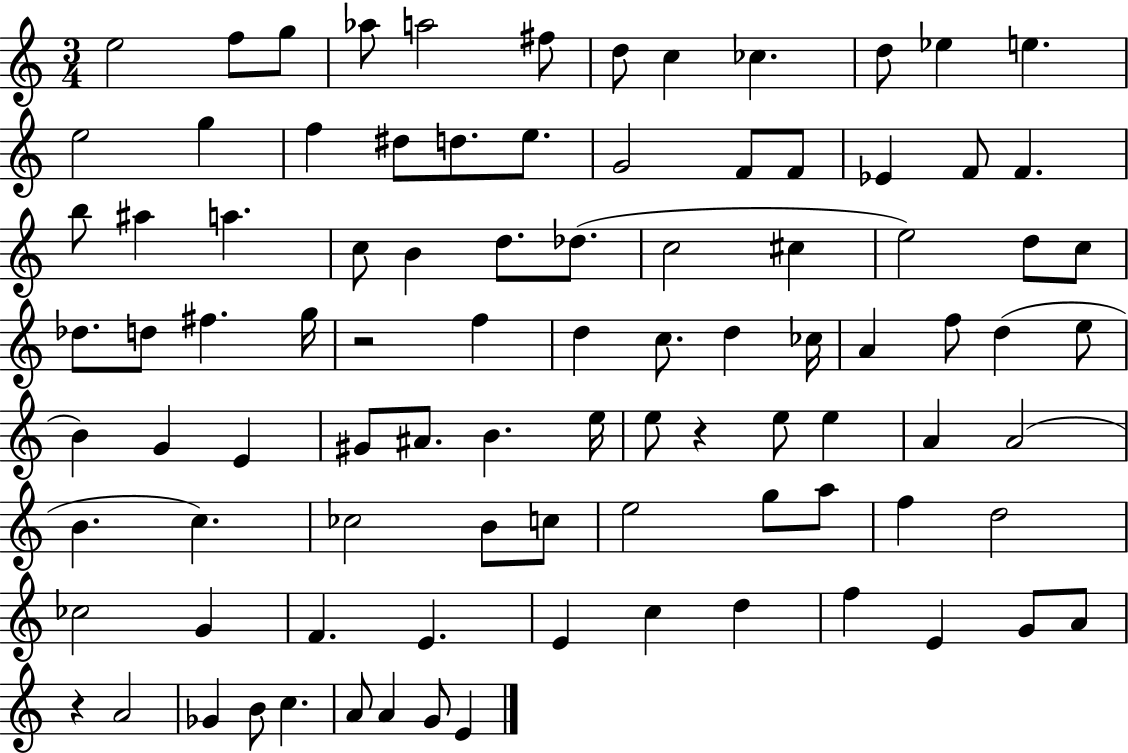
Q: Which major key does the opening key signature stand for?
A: C major